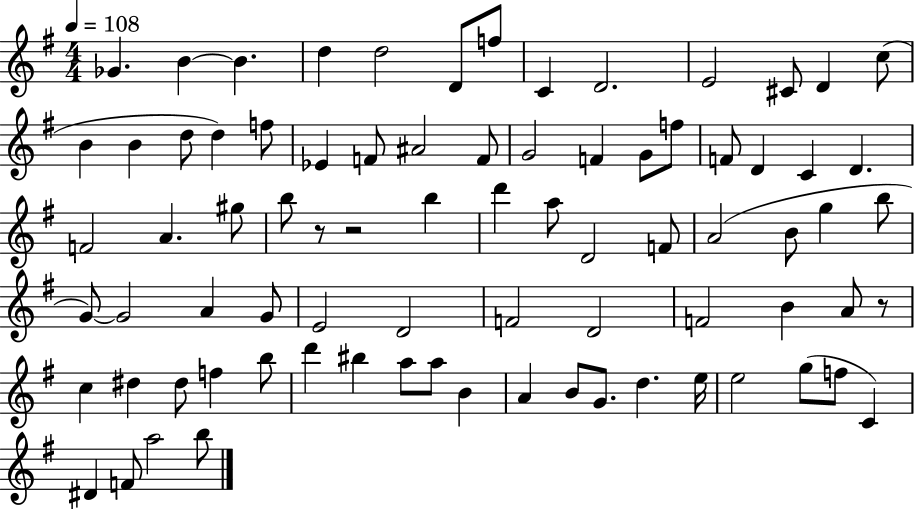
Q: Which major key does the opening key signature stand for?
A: G major